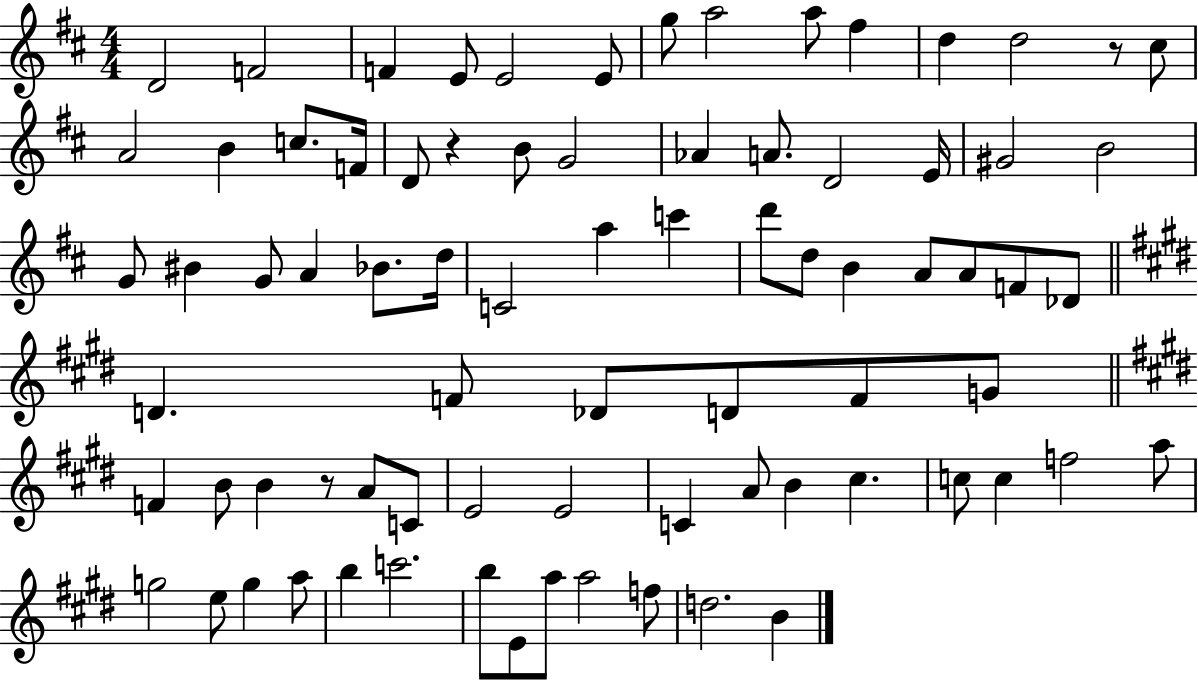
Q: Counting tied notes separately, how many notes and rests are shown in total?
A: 79